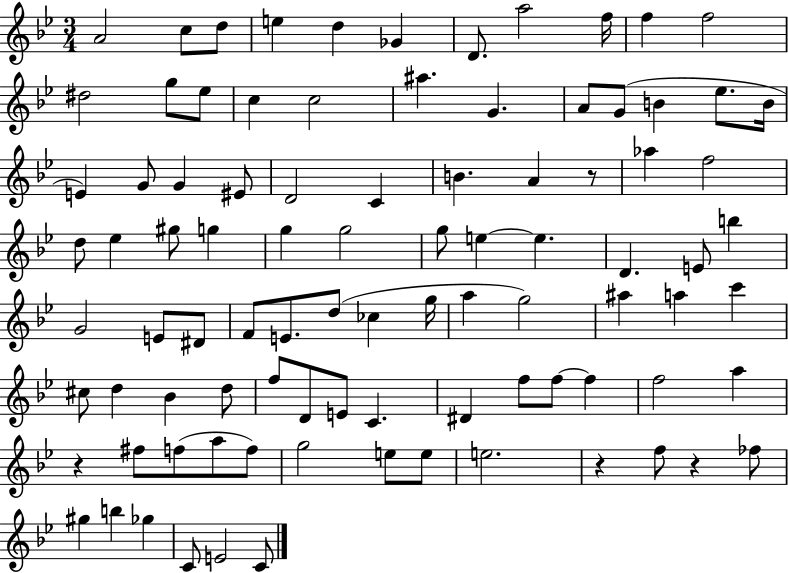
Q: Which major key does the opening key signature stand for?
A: Bb major